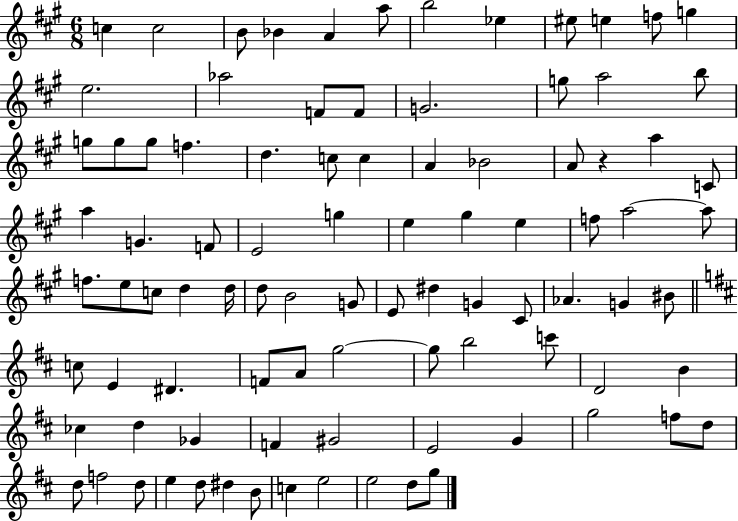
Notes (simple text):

C5/q C5/h B4/e Bb4/q A4/q A5/e B5/h Eb5/q E#5/e E5/q F5/e G5/q E5/h. Ab5/h F4/e F4/e G4/h. G5/e A5/h B5/e G5/e G5/e G5/e F5/q. D5/q. C5/e C5/q A4/q Bb4/h A4/e R/q A5/q C4/e A5/q G4/q. F4/e E4/h G5/q E5/q G#5/q E5/q F5/e A5/h A5/e F5/e. E5/e C5/e D5/q D5/s D5/e B4/h G4/e E4/e D#5/q G4/q C#4/e Ab4/q. G4/q B#4/e C5/e E4/q D#4/q. F4/e A4/e G5/h G5/e B5/h C6/e D4/h B4/q Cb5/q D5/q Gb4/q F4/q G#4/h E4/h G4/q G5/h F5/e D5/e D5/e F5/h D5/e E5/q D5/e D#5/q B4/e C5/q E5/h E5/h D5/e G5/e